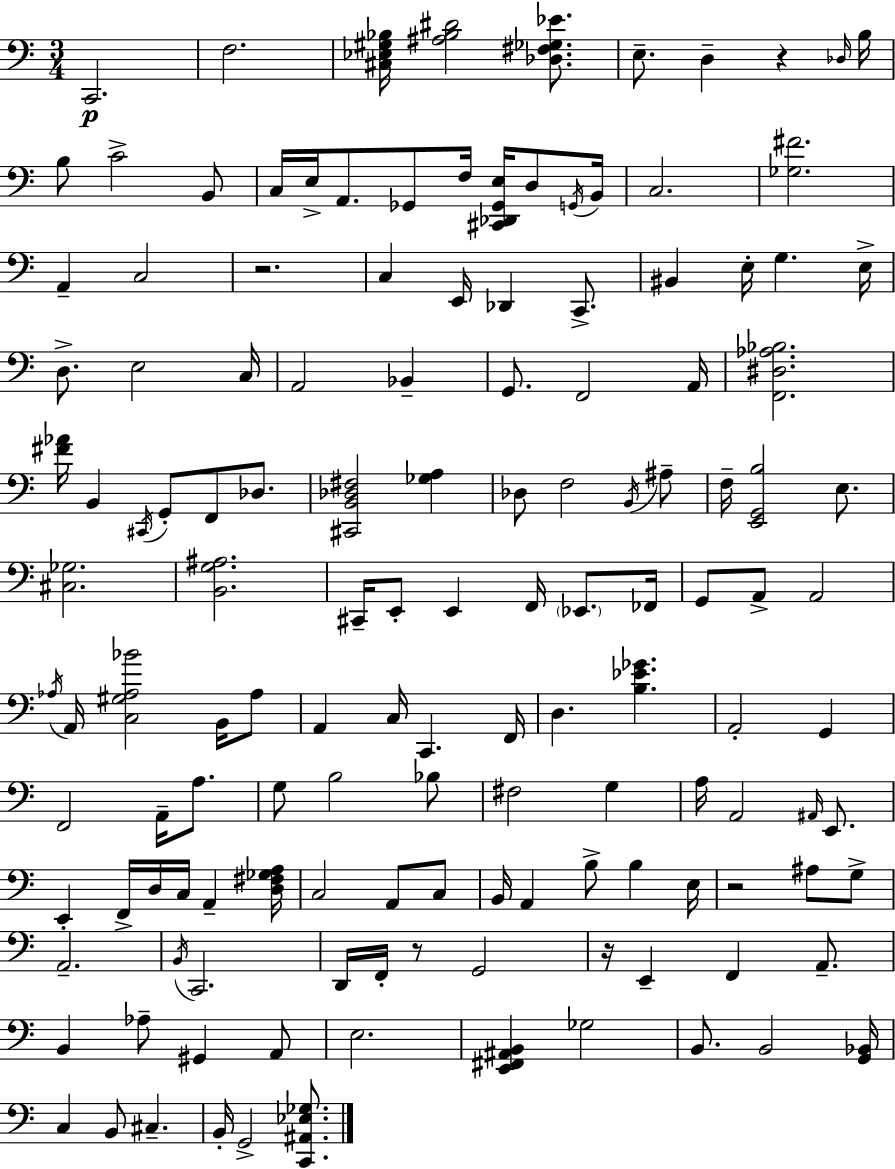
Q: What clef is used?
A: bass